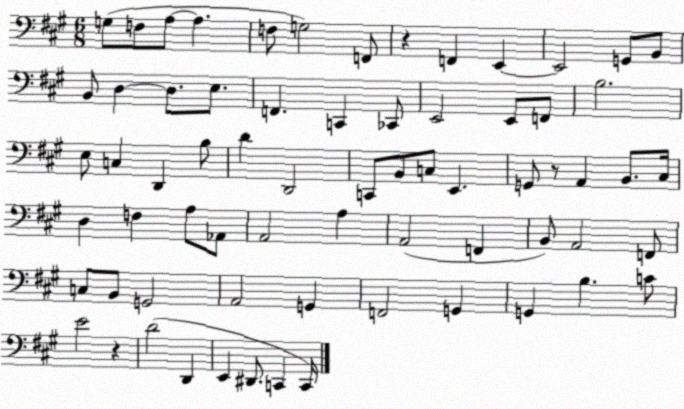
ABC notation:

X:1
T:
M:6/8
L:1/8
K:A clef=bass
(=G, =F, A,- A,3 | =F, =G,4) =F,, | z2 =F,,2 E,,2- | E,,4 =G,, B,, |
B,, D,2- D,3/2 E,3/2 | =F,,3 =C,,2 _C,, | E,,4 E,, =F,, | B,6 |
E, =C,2 D,,2 B, | D2 D,,4 | =C,, B,, =C, E,,3 | =G,, z A,,2 B,,3/2 C,/2 |
D,2 =F,2 A, _A,, | A,,4 A,2 | (A,,4 =F,,2 | B,,) A,,4 =F,, |
=C, B,, =G,,4 | A,,4 =G,,2 | =F,,4 =G,,2 | =G,,2 B,3 =C |
E4 z2 | (D4 D,,2 | E,,2 ^D,,3/2 =C,,2 =C,,/2) |]